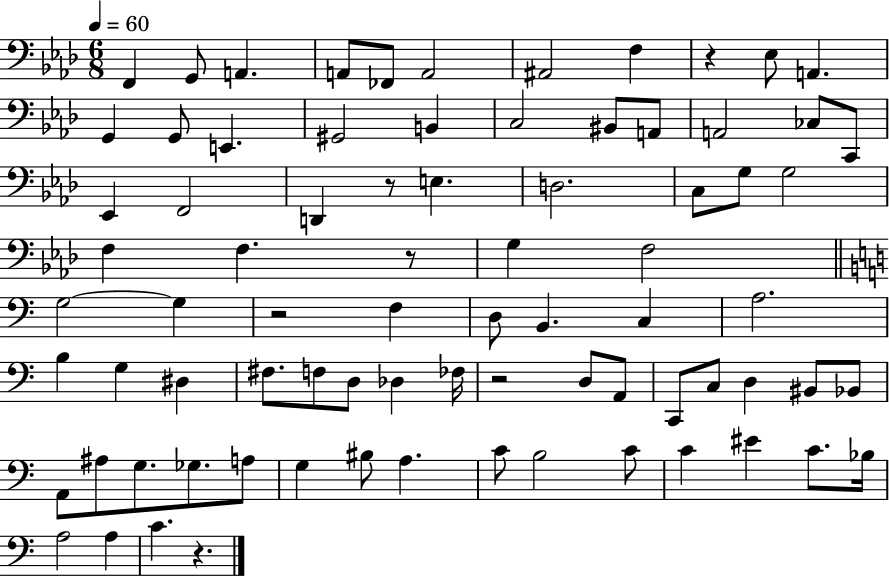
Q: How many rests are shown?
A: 6